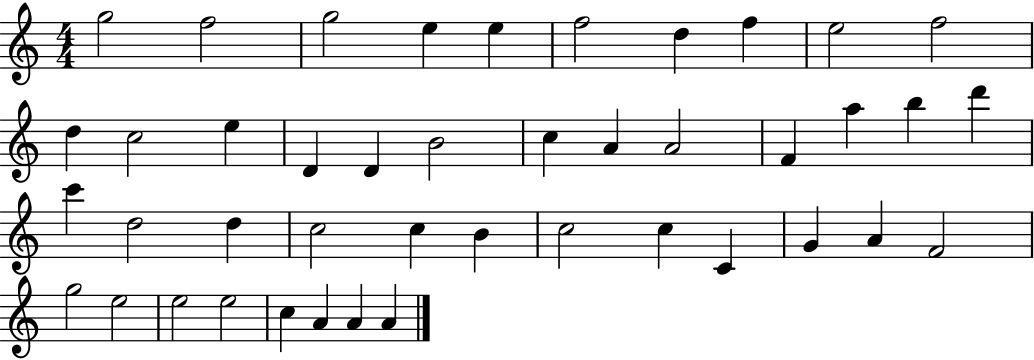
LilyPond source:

{
  \clef treble
  \numericTimeSignature
  \time 4/4
  \key c \major
  g''2 f''2 | g''2 e''4 e''4 | f''2 d''4 f''4 | e''2 f''2 | \break d''4 c''2 e''4 | d'4 d'4 b'2 | c''4 a'4 a'2 | f'4 a''4 b''4 d'''4 | \break c'''4 d''2 d''4 | c''2 c''4 b'4 | c''2 c''4 c'4 | g'4 a'4 f'2 | \break g''2 e''2 | e''2 e''2 | c''4 a'4 a'4 a'4 | \bar "|."
}